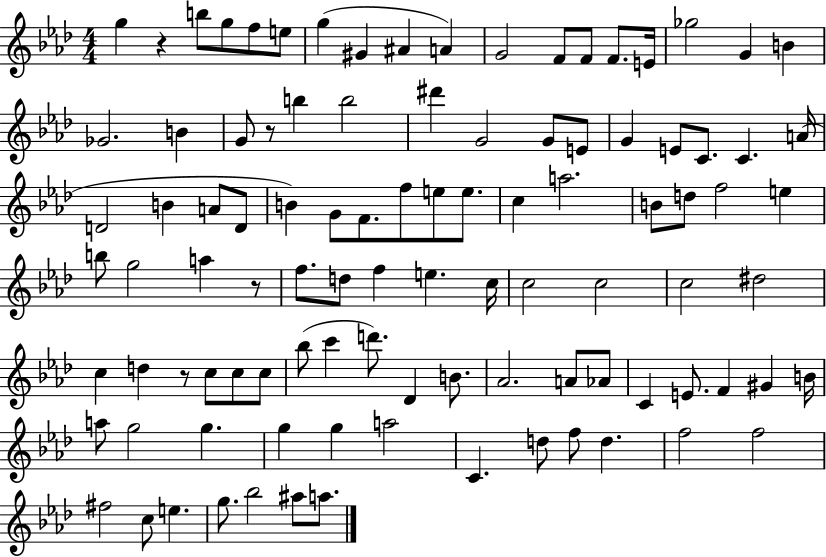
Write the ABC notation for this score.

X:1
T:
M:4/4
L:1/8
K:Ab
g2 z2 =b g f =e | (g2 ^G2 ^A2 =A2) | G4 F F F3/2 =E/2 | _g4 =G2 =B2 |
_G6 =B2 | G z =b2 =b4 | ^d'2 G4 G =E | G2 =E C3/2 C3 (=A/2 |
=D4 =B2 =A =D | =B2) G F3/2 f =e =e3/2 | c2 =a6 | =B =d f4 =e2 |
=b g4 =a2 z | f3/2 =d f2 =e3 c/2 | c4 c4 | c4 ^d4 |
c2 =d2 z c c c | (b c'2 =d'3/2) _D2 =B3/2 | A6 =A _A | C2 =E3/2 F2 ^G2 =B/2 |
=a g4 g3 | g2 g2 =a4 | C3 =d f =d3 | f4 f4 |
^f4 c =e3 | g3/2 b4 ^a =a3/2 |]